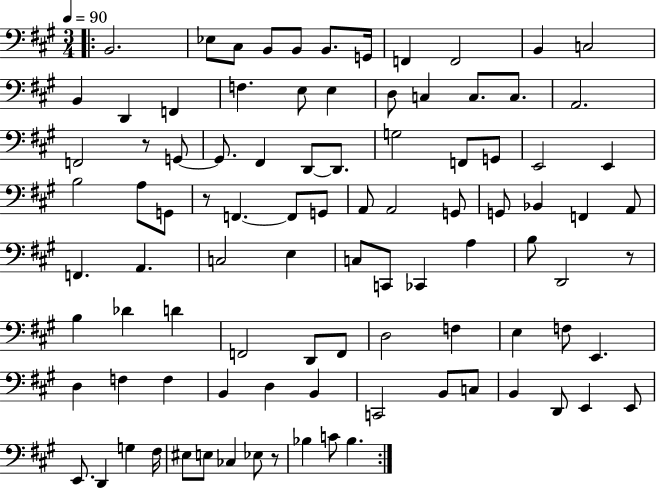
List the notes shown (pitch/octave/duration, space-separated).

B2/h. Eb3/e C#3/e B2/e B2/e B2/e. G2/s F2/q F2/h B2/q C3/h B2/q D2/q F2/q F3/q. E3/e E3/q D3/e C3/q C3/e. C3/e. A2/h. F2/h R/e G2/e G2/e. F#2/q D2/e D2/e. G3/h F2/e G2/e E2/h E2/q B3/h A3/e G2/e R/e F2/q. F2/e G2/e A2/e A2/h G2/e G2/e Bb2/q F2/q A2/e F2/q. A2/q. C3/h E3/q C3/e C2/e Cb2/q A3/q B3/e D2/h R/e B3/q Db4/q D4/q F2/h D2/e F2/e D3/h F3/q E3/q F3/e E2/q. D3/q F3/q F3/q B2/q D3/q B2/q C2/h B2/e C3/e B2/q D2/e E2/q E2/e E2/e. D2/q G3/q F#3/s E#3/e E3/e Cb3/q Eb3/e R/e Bb3/q C4/e Bb3/q.